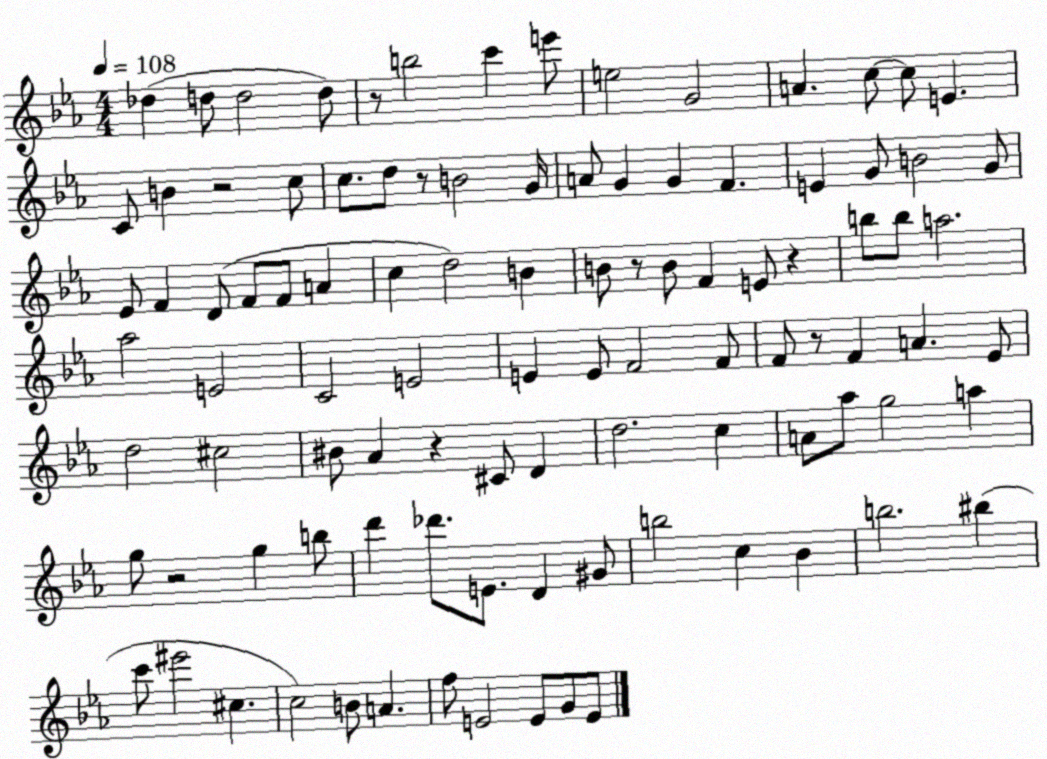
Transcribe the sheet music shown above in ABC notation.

X:1
T:
M:4/4
L:1/8
Q:1/4=108
K:Eb
(_d2 =d =d4 =d) | z =b4 c'2 =e' | =e4 G4 | =A3 c- c =E3 |
C =B2 z4 c | c3/2 d z =B4 G/2 | =A G2 G2 F3 | =E2 G =B4 G |
E F2 (D F F =A2 | c2 d4) =B2 | =B z =B F2 =E z2 | =b =b =a6 |
a4 =E4 | C4 =E4 | =E2 =E F4 F | F z F2 =A3 E |
d4 ^c4 | ^B A2 z2 ^C D2 | d6 c2 | =A _a g4 =a2 |
g z4 g2 =b | d'2 _d'3/2 =E3/2 =D2 ^G | =b4 c2 _B2 | =b6 (^b2 |
c' ^e'4 ^c3 | c4) =B =A3 | f =E4 =E G =E |]